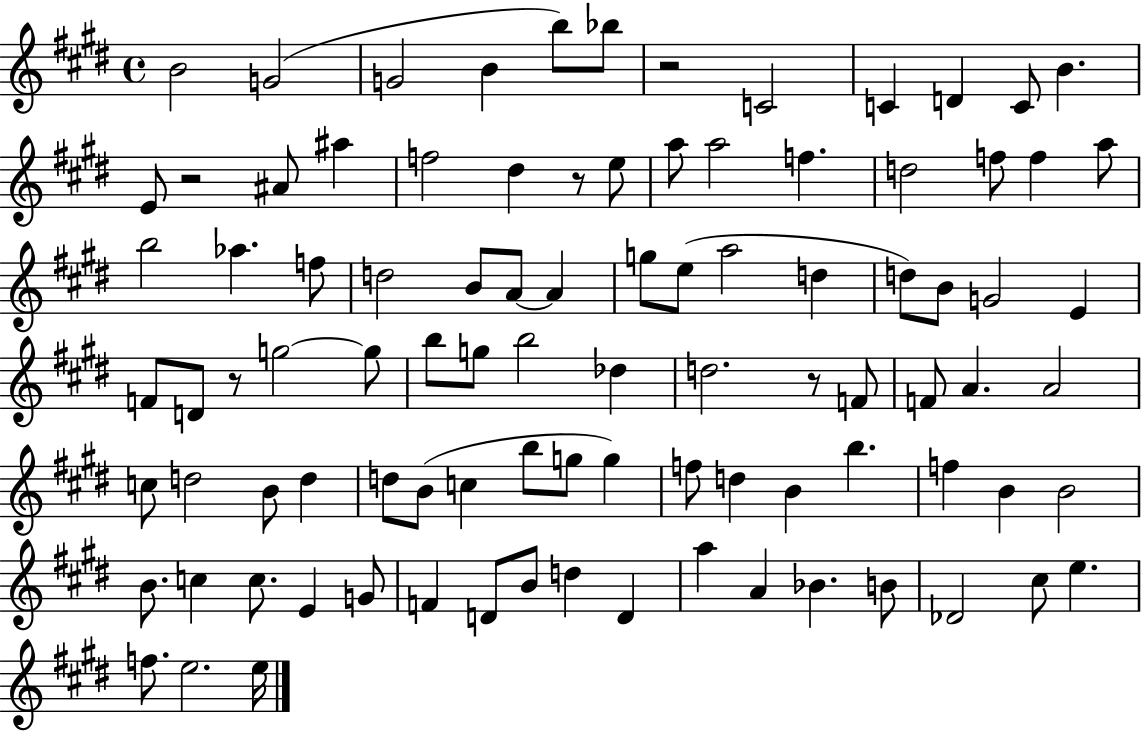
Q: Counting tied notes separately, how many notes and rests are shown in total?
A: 94